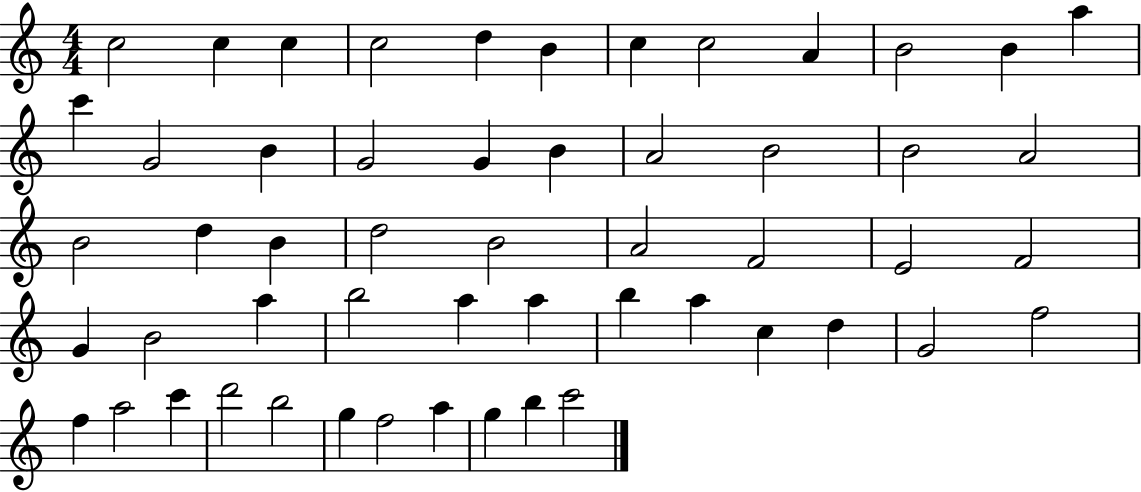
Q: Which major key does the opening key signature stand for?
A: C major